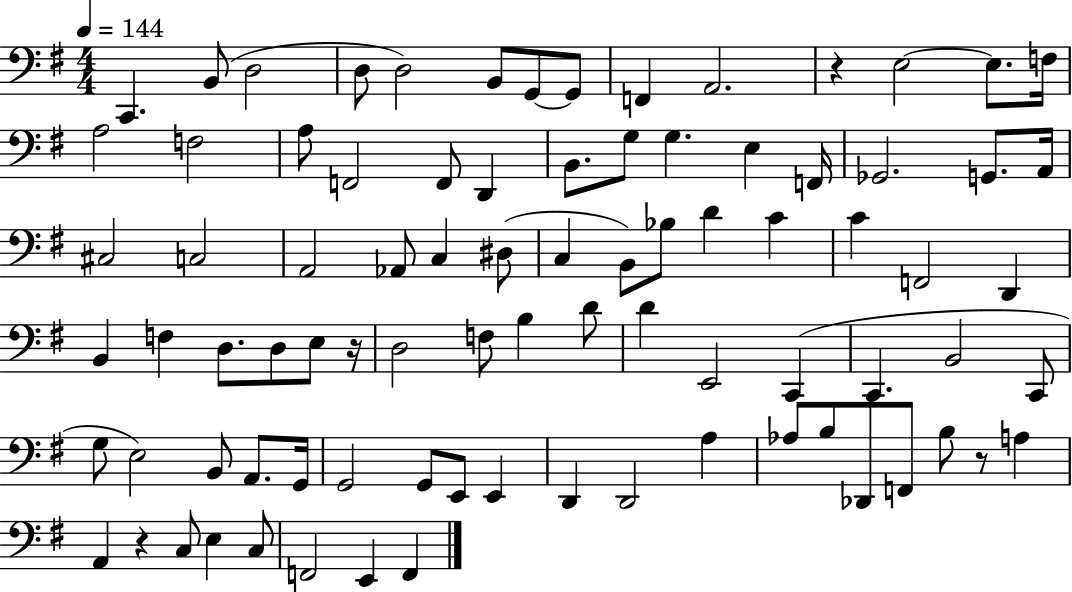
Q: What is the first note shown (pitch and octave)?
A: C2